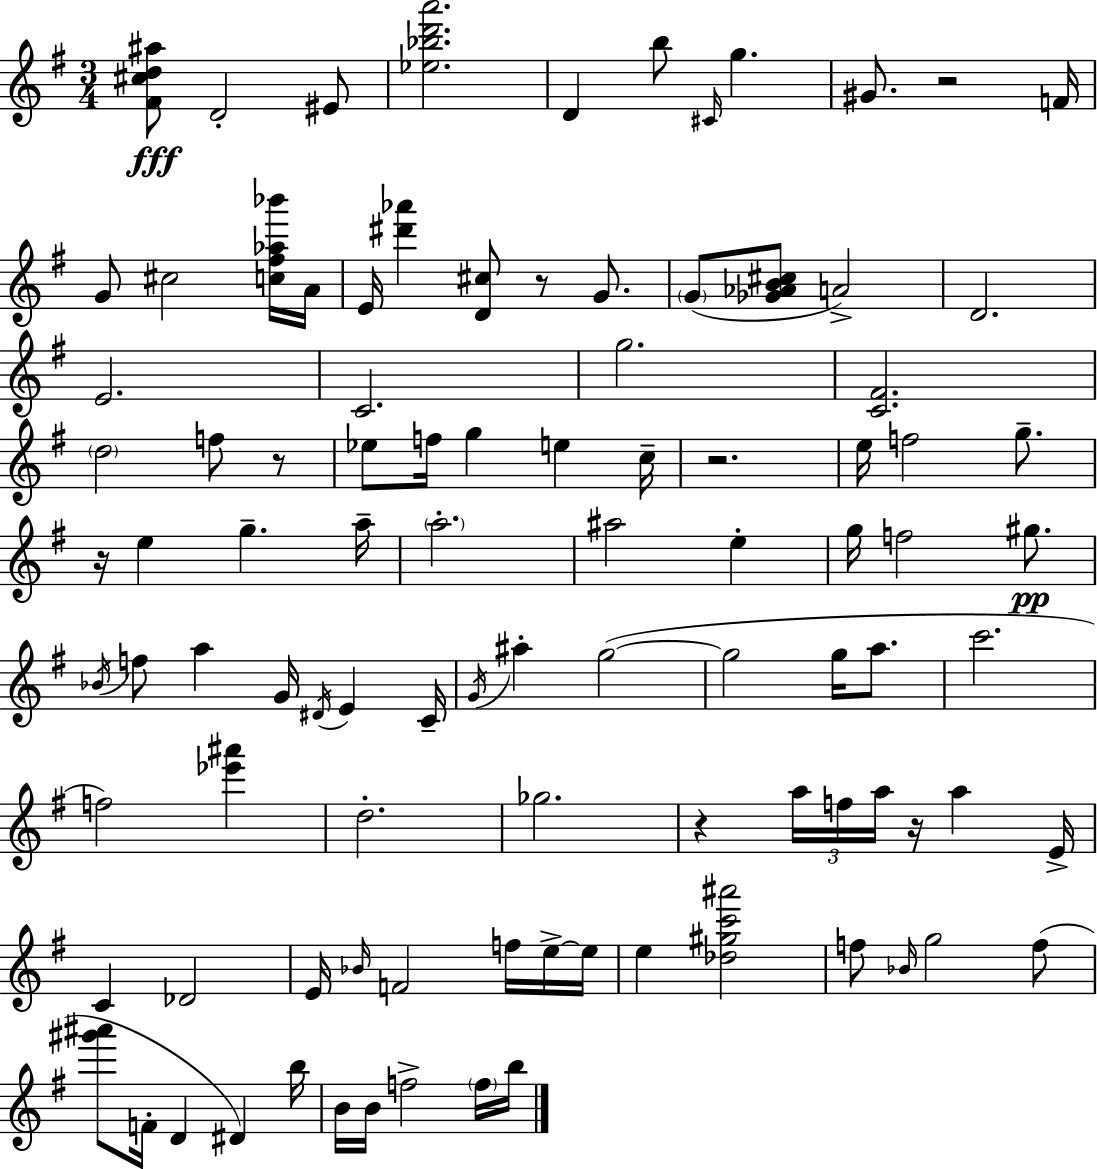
X:1
T:
M:3/4
L:1/8
K:G
!fff![F^cd^a] .D4 ^E | [_e_bd'a']6 | D2 b {^C/2} g3 | ^G3/2 z4 =F/2 |
G ^c4 [=cf_a_b']/2 =A/2 | E/2 [^d'_a']2 [=D^c] z G3/2 | (G [_G_AB^c] !accent!=A4) | D6 |
E6 | C6 | g6 | [CF]6 |
d4 =f z | _e =f/2 g2 =e2 !tenuto!c/2 | z6 | e/2 =f4 !tenuto!g3/2 |
z/2 e2 !tenuto!g3 !tenuto!a/2 | .a6 | ^a4 .e2 | g/2 =f4 !pp!^g3/2 |
{/_B/2} =f a2 G/2 {/^D/2} E2 !tenuto!C/2 | {/G/2} .^a2 (g4- | g4 g/2 a3/2 | c'6 |
=f4) [_e'^a']2 | .d6 | _g6 | z2 (3a/2 =f/2 a/2 z/2 a2 !accent!E/2 |
C2 _D4 | E/2 {_B/2} =F4 =f/2 !accent!e/2- e/2 | e2 [_d^gc'^a']4 | =f {_B/2} g4 (=f |
[^g'^a'] .=F/2 D2 ^D2) b/2 | B/2 B/2 !accent!=f4 =f/2 b/2 |]